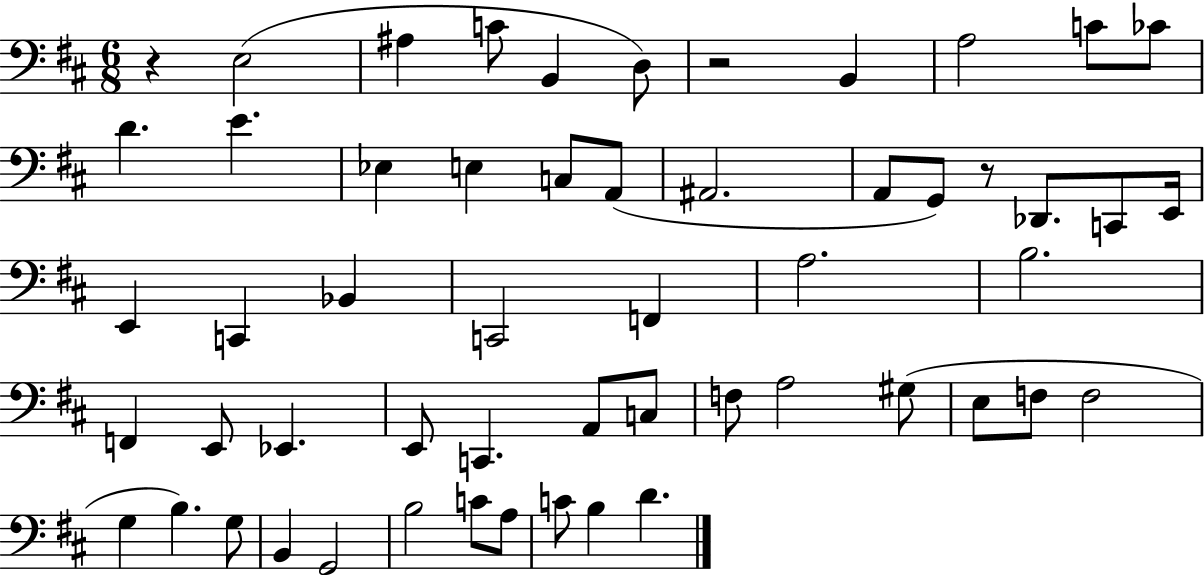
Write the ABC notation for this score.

X:1
T:
M:6/8
L:1/8
K:D clef=bass
z2 (E,4 | ^A,2 =C B,,2 D,) | z4 B,,2 | A,4 =C _C |
D3 E3 | _E,2 =E,2 =C, (A,, | ^A,,6 | A,, G,,) z _D,,3/2 =C,, E,,/2 |
E,,2 =C,,2 _B,,2 | =C,,4 =F,,2 | A,6 | B,6 |
=F,,2 E,, _E,,3 | E,, =C,,3 A,, =C, | =F, A,4 (^G, | E, =F, =F,4 |
G,2 B,3) G, | B,,2 G,,4 | B,4 =C A, | =C B,2 D3 |]